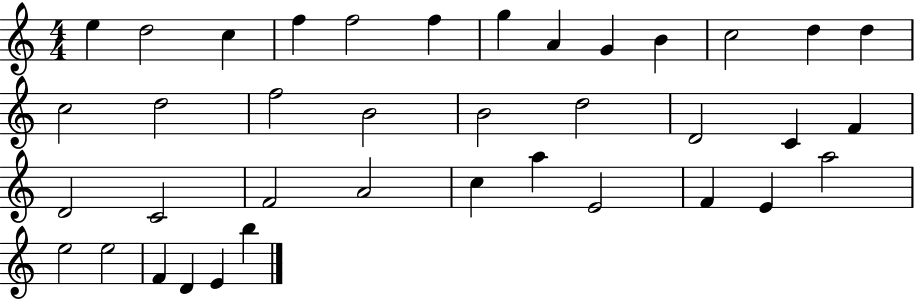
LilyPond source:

{
  \clef treble
  \numericTimeSignature
  \time 4/4
  \key c \major
  e''4 d''2 c''4 | f''4 f''2 f''4 | g''4 a'4 g'4 b'4 | c''2 d''4 d''4 | \break c''2 d''2 | f''2 b'2 | b'2 d''2 | d'2 c'4 f'4 | \break d'2 c'2 | f'2 a'2 | c''4 a''4 e'2 | f'4 e'4 a''2 | \break e''2 e''2 | f'4 d'4 e'4 b''4 | \bar "|."
}